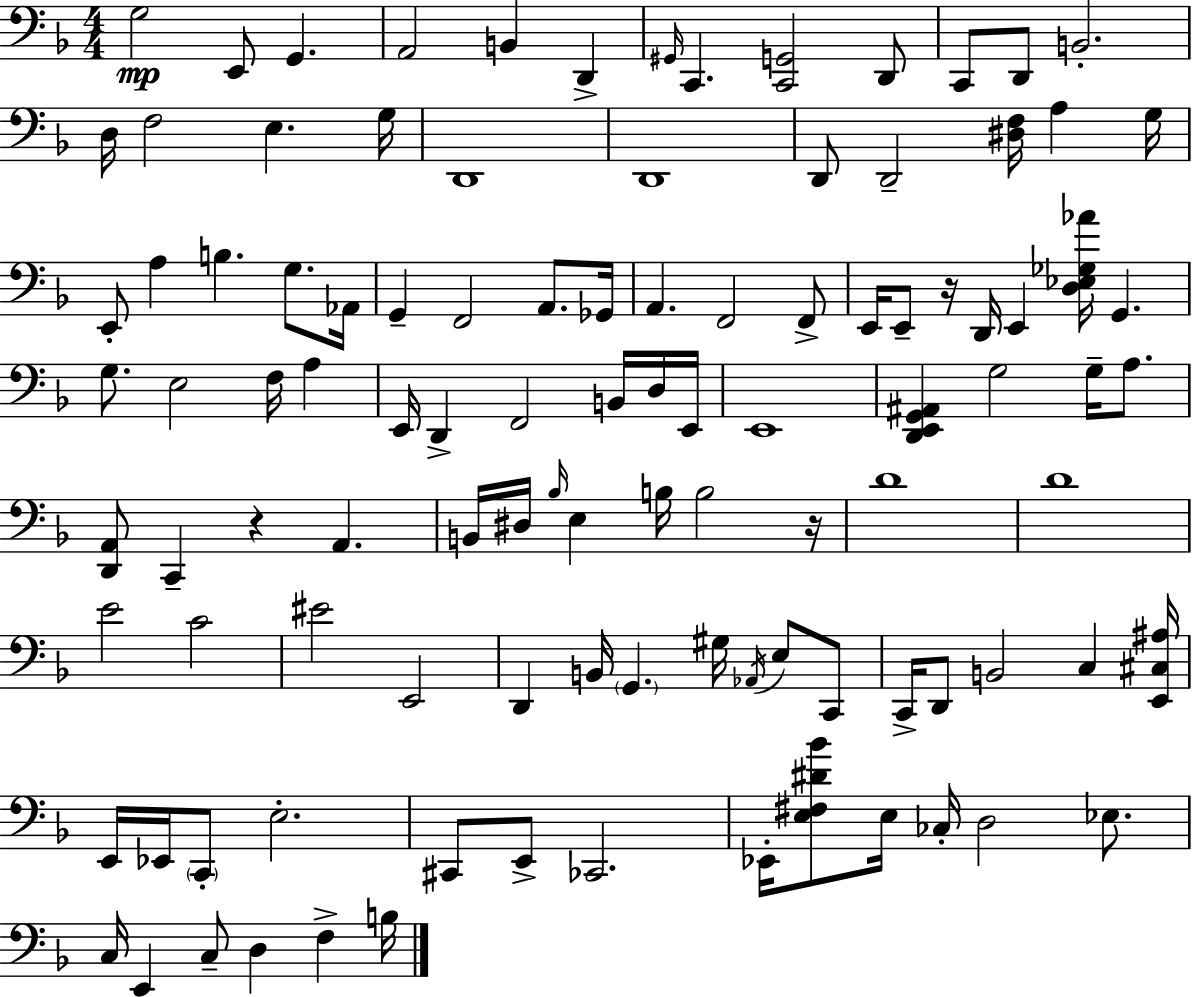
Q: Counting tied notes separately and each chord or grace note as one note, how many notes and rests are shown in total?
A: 106